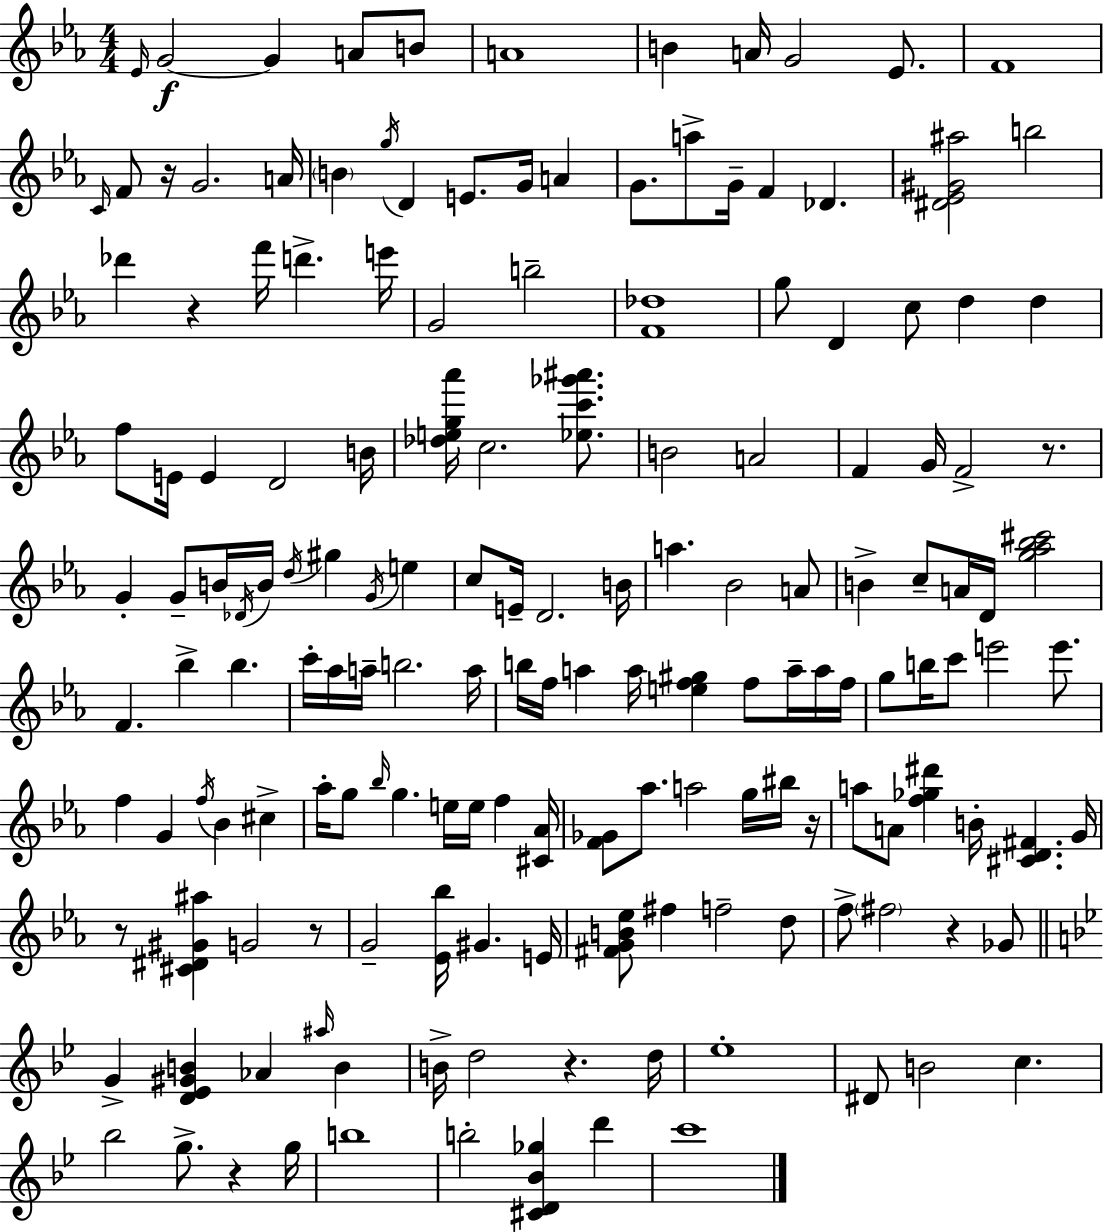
{Eb4/s} G4/h G4/q A4/e B4/e A4/w B4/q A4/s G4/h Eb4/e. F4/w {C4/s} F4/e R/s G4/h. A4/s B4/q {G5/s} D4/q E4/e. G4/s A4/q G4/e. A5/e G4/s F4/q Db4/q. [D#4,Eb4,G#4,A#5]/h B5/h Db6/q R/q F6/s D6/q. E6/s G4/h B5/h [F4,Db5]/w G5/e D4/q C5/e D5/q D5/q F5/e E4/s E4/q D4/h B4/s [Db5,E5,G5,Ab6]/s C5/h. [Eb5,C6,Gb6,A#6]/e. B4/h A4/h F4/q G4/s F4/h R/e. G4/q G4/e B4/s {Db4/s} B4/s {D5/s} G#5/q {G4/s} E5/q C5/e E4/s D4/h. B4/s A5/q. Bb4/h A4/e B4/q C5/e A4/s D4/s [G5,Ab5,Bb5,C#6]/h F4/q. Bb5/q Bb5/q. C6/s Ab5/s A5/s B5/h. A5/s B5/s F5/s A5/q A5/s [E5,F5,G#5]/q F5/e A5/s A5/s F5/s G5/e B5/s C6/e E6/h E6/e. F5/q G4/q {F5/s} Bb4/q C#5/q Ab5/s G5/e {Bb5/s} G5/q. E5/s E5/s F5/q [C#4,Ab4]/s [F4,Gb4]/e Ab5/e. A5/h G5/s B#5/s R/s A5/e A4/e [F5,Gb5,D#6]/q B4/s [C#4,D4,F#4]/q. G4/s R/e [C#4,D#4,G#4,A#5]/q G4/h R/e G4/h [Eb4,Bb5]/s G#4/q. E4/s [F#4,G4,B4,Eb5]/e F#5/q F5/h D5/e F5/e F#5/h R/q Gb4/e G4/q [D4,Eb4,G#4,B4]/q Ab4/q {A#5/s} B4/q B4/s D5/h R/q. D5/s Eb5/w D#4/e B4/h C5/q. Bb5/h G5/e. R/q G5/s B5/w B5/h [C#4,D4,Bb4,Gb5]/q D6/q C6/w